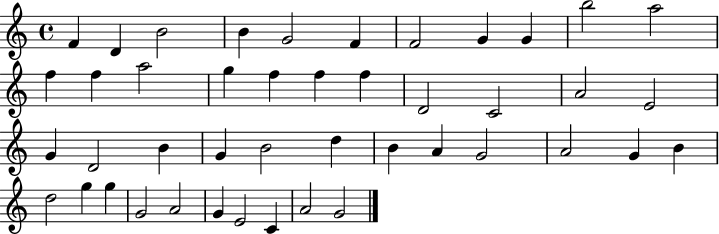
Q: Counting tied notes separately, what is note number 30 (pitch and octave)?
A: A4